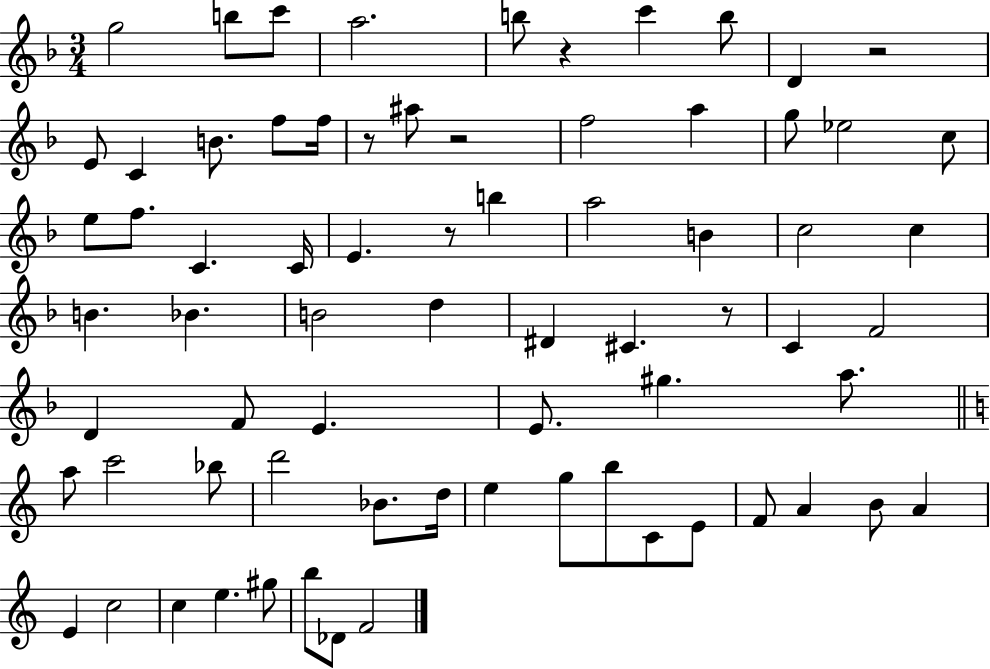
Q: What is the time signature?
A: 3/4